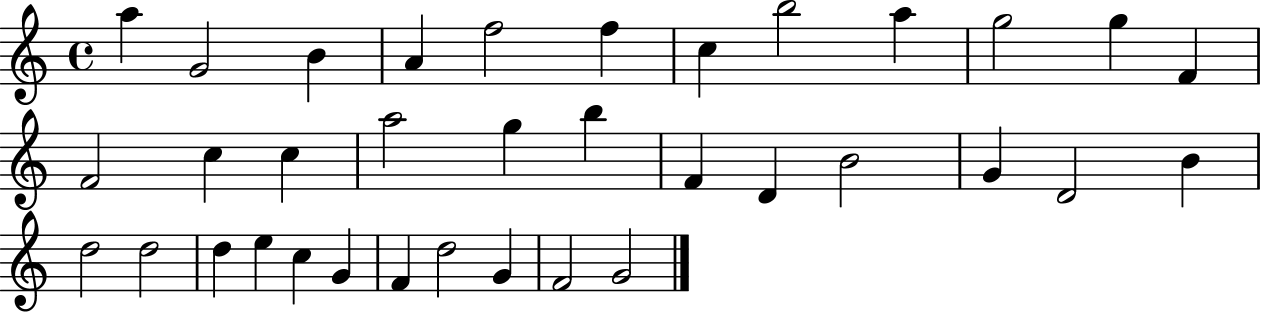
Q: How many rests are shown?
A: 0